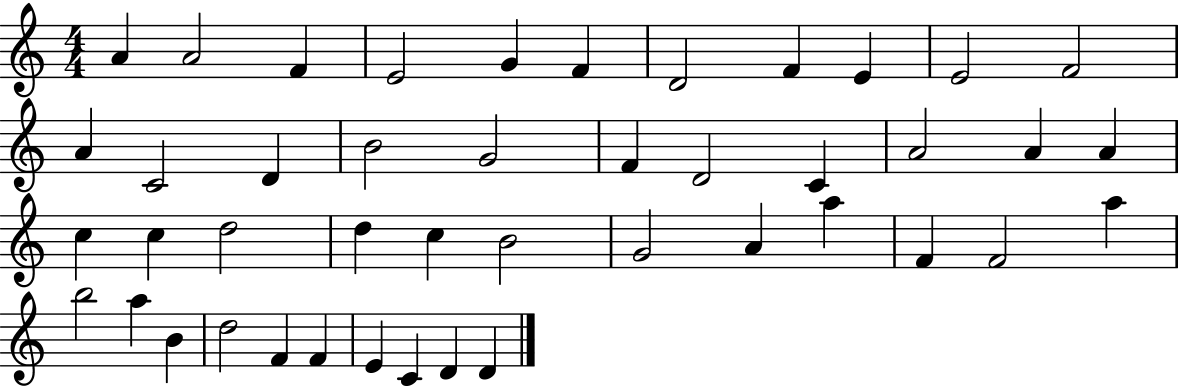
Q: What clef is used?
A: treble